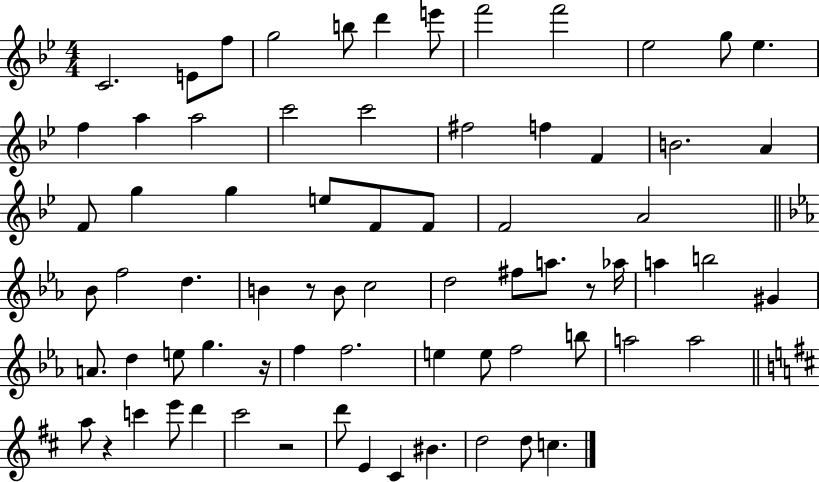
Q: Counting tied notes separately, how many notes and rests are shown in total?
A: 72